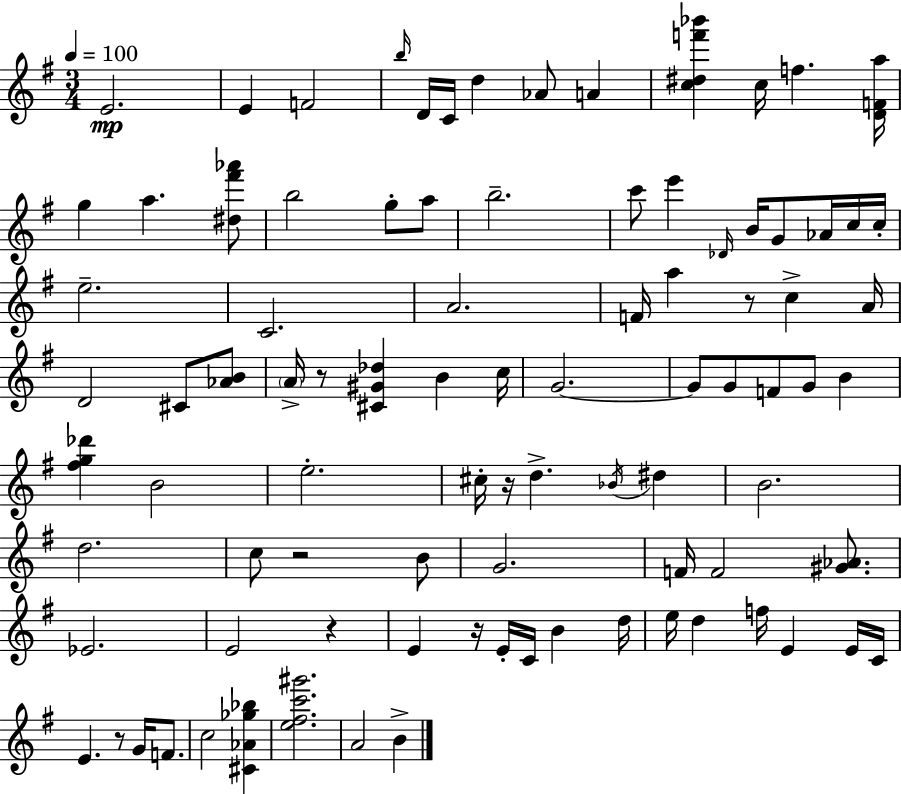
X:1
T:
M:3/4
L:1/8
Q:1/4=100
K:G
!mp!E6 | E2 =F4 | {b/2} D/2 C/2 d2 _A =A2 | [c^d=f'_b']2 c/2 =f3 [=D=Fa]/2 |
g2 a3 [^df'_a'] | b4 .g a | !tenuto!b6 | c' e'2 {_D/2} B/2 G _A/2 c/2 .c/2 |
!tenuto!e6 | C6 | A6 | =F/2 a2 z !accent!c2 A/2 |
D4 ^C [_AB] | !accent!A/2 z [^C^G_d]2 B2 =c/2 | G6- | G G =F G B2 |
[fg_d']2 B4 | .e6 | .^c/2 z/2 !accent!d3 {/_B/2} ^d2 | B6 |
d6 | c z4 B | G6 | =F/2 =F4 [^G_A]3/2 |
_E6 | E4 z2 | E2 z/2 .E/2 C/2 B2 d/2 | e/2 d2 =f/2 E2 E/2 C/2 |
E3 z G/2 =F3/2 | c4 [^C_A_g_b]2 | [efc'^g']6 | A4 !accent!B2 |]